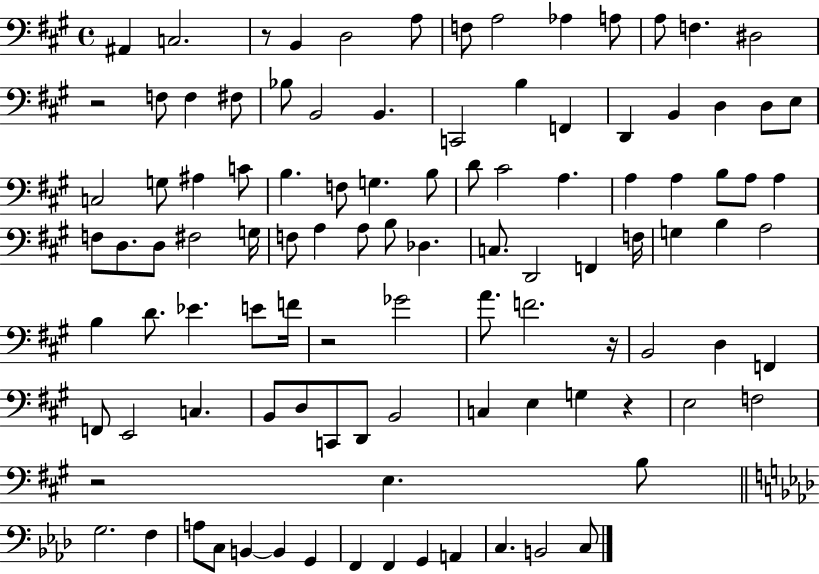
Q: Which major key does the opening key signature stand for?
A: A major